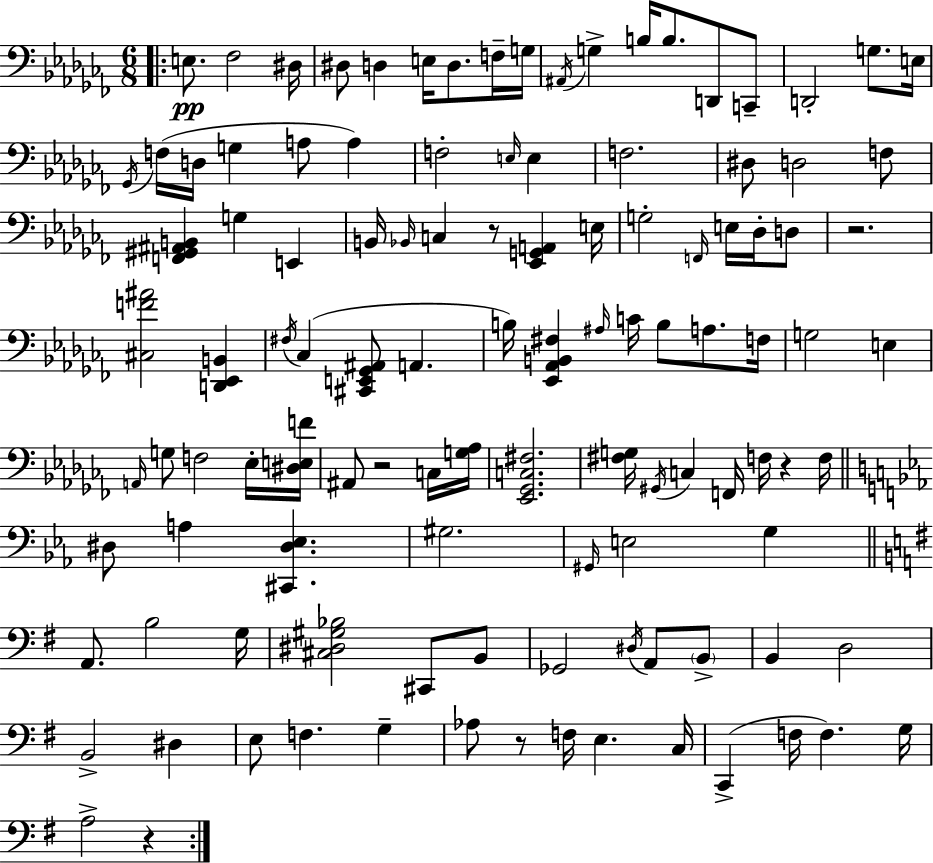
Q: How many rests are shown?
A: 6